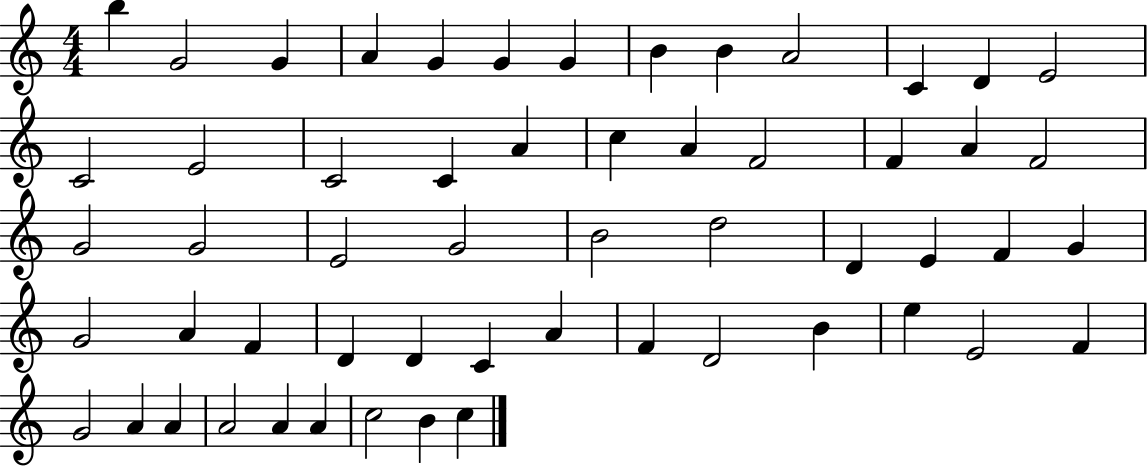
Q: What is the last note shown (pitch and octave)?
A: C5